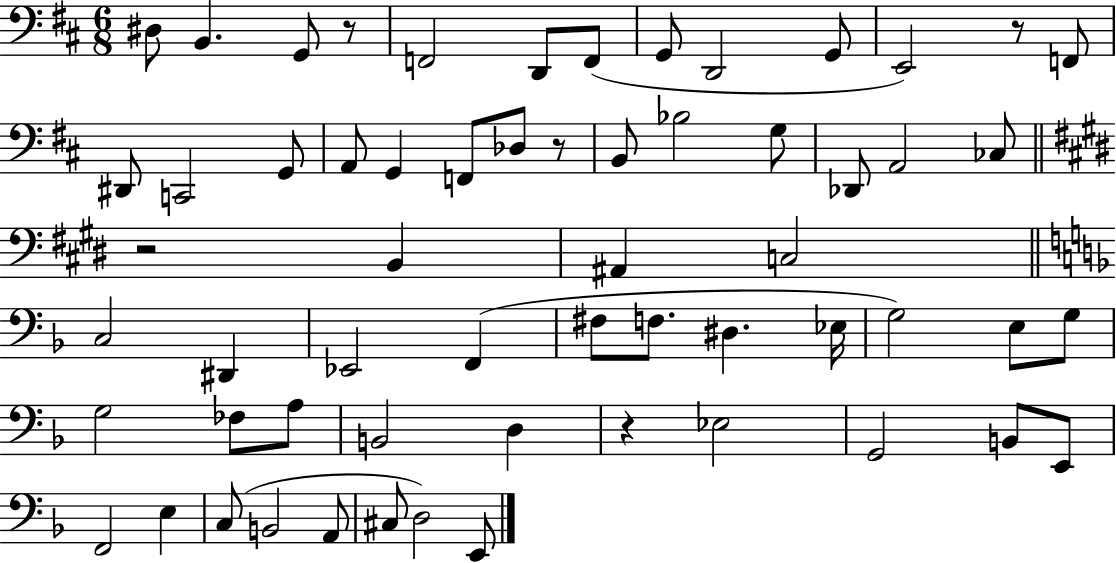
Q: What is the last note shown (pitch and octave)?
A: E2